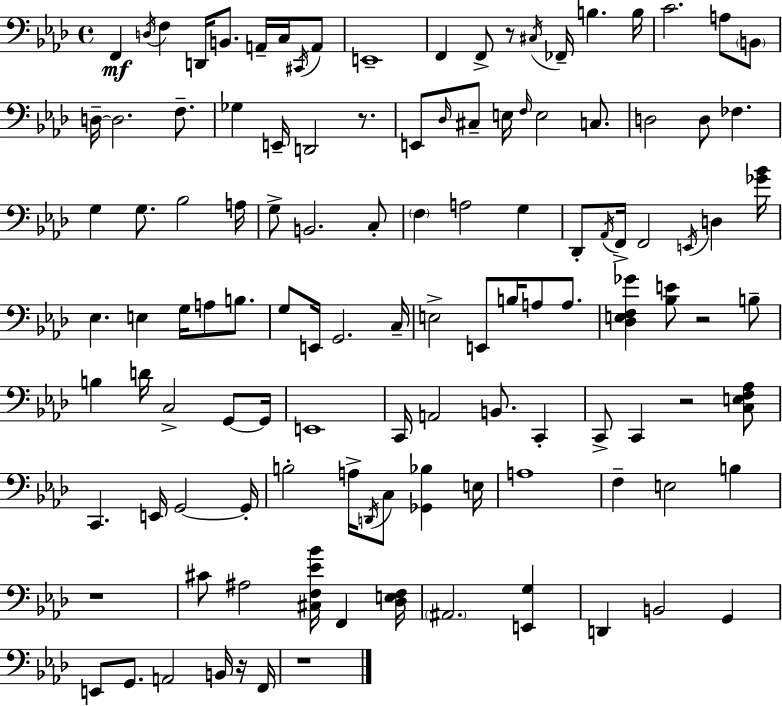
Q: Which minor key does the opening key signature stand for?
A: F minor